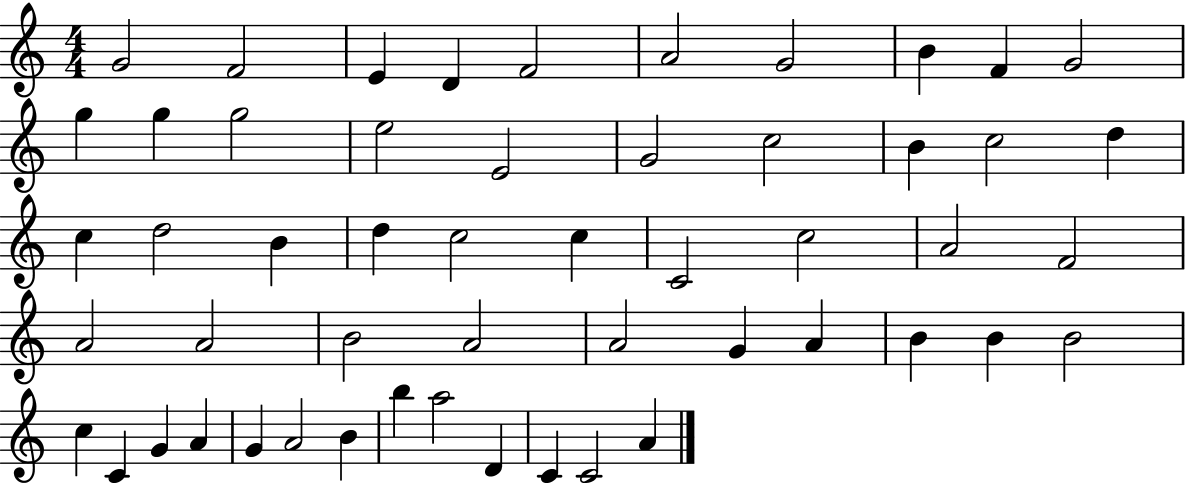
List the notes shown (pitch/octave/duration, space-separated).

G4/h F4/h E4/q D4/q F4/h A4/h G4/h B4/q F4/q G4/h G5/q G5/q G5/h E5/h E4/h G4/h C5/h B4/q C5/h D5/q C5/q D5/h B4/q D5/q C5/h C5/q C4/h C5/h A4/h F4/h A4/h A4/h B4/h A4/h A4/h G4/q A4/q B4/q B4/q B4/h C5/q C4/q G4/q A4/q G4/q A4/h B4/q B5/q A5/h D4/q C4/q C4/h A4/q